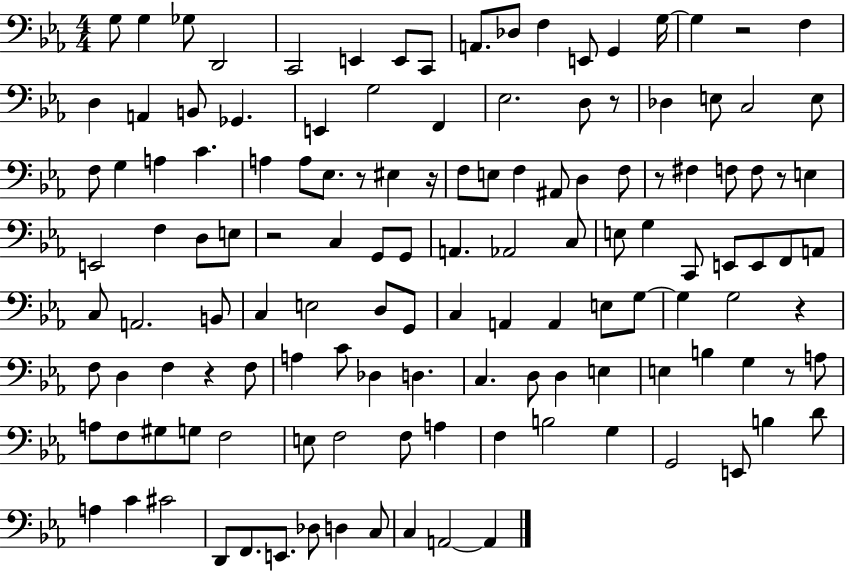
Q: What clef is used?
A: bass